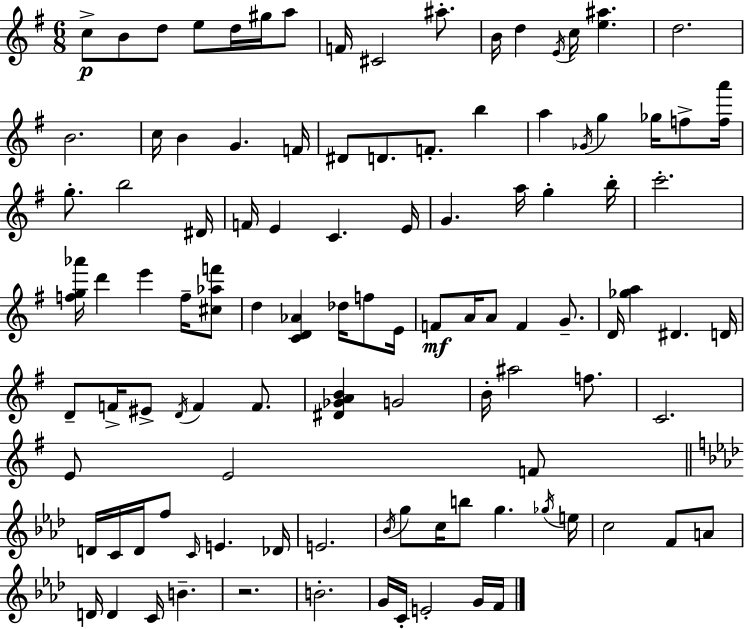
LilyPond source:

{
  \clef treble
  \numericTimeSignature
  \time 6/8
  \key e \minor
  c''8->\p b'8 d''8 e''8 d''16 gis''16 a''8 | f'16 cis'2 ais''8.-. | b'16 d''4 \acciaccatura { e'16 } c''16 <e'' ais''>4. | d''2. | \break b'2. | c''16 b'4 g'4. f'16 | dis'8 d'8. f'8.-. b''4 | a''4 \acciaccatura { ges'16 } g''4 ges''16 f''8-> <f'' a'''>16 | \break g''8.-. b''2 dis'16 | f'16 e'4 c'4. e'16 | g'4. a''16 g''4-. b''16-. | c'''2.-. | \break <f'' g'' aes'''>16 d'''4 e'''4 f''16-- <cis'' aes'' f'''>8 | d''4 <c' d' aes'>4 des''16 f''8 e'16 | f'8\mf a'16 a'8 f'4 g'8.-- | d'16 <ges'' a''>4 dis'4. d'16 | \break d'8-- f'16-> eis'8-> \acciaccatura { d'16 } f'4 f'8. | <dis' ges' a' b'>4 g'2 | b'16-. ais''2 f''8. | c'2. | \break e'8 e'2 f'8 | \bar "||" \break \key aes \major d'16 c'16 d'16 f''8 \grace { c'16 } e'4. des'16 | e'2. | \acciaccatura { bes'16 } g''8 c''16 b''8 g''4. \acciaccatura { ges''16 } e''16 | c''2 f'8 a'8 | \break d'16 d'4 c'16 b'4.-- | r2. | b'2.-. | g'16 c'16-. e'2-. g'16 f'16 | \break \bar "|."
}